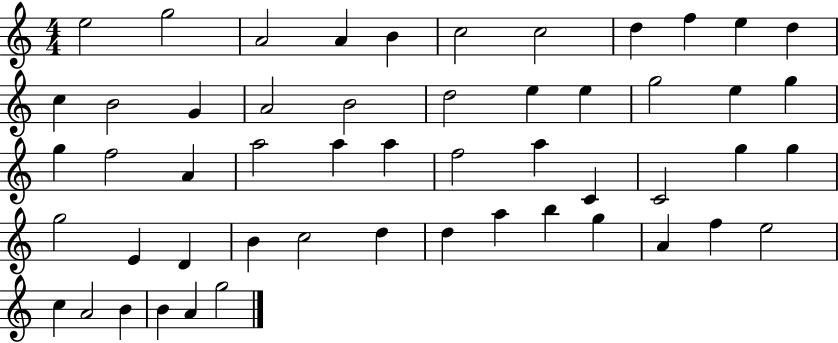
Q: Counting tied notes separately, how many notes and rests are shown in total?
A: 53